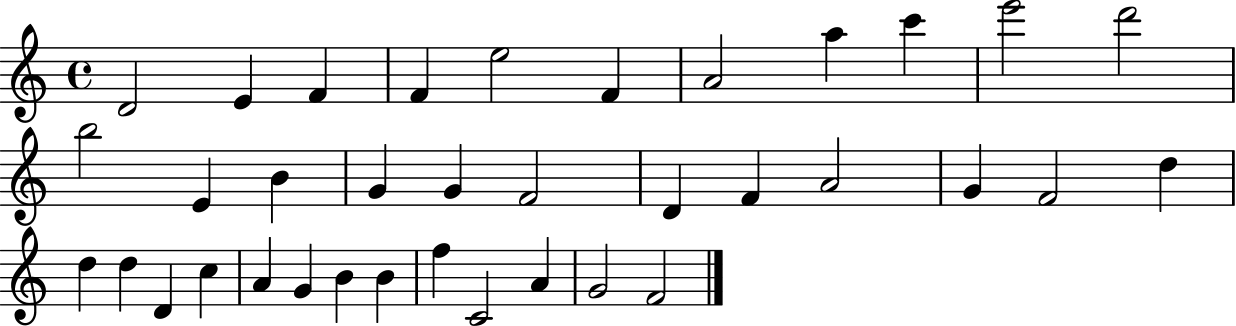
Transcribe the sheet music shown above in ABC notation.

X:1
T:
M:C
L:1/8
K:C
D4 E2 F2 | F2 e4 F2 | A4 a2 c'2 | e'4 d'4 |
b4 E2 B2 | G2 G2 F4 | D2 F2 A4 | G2 F4 d2 |
d2 d2 D2 c2 | A2 G2 B2 B2 | f2 C4 A2 | G4 F4 |]